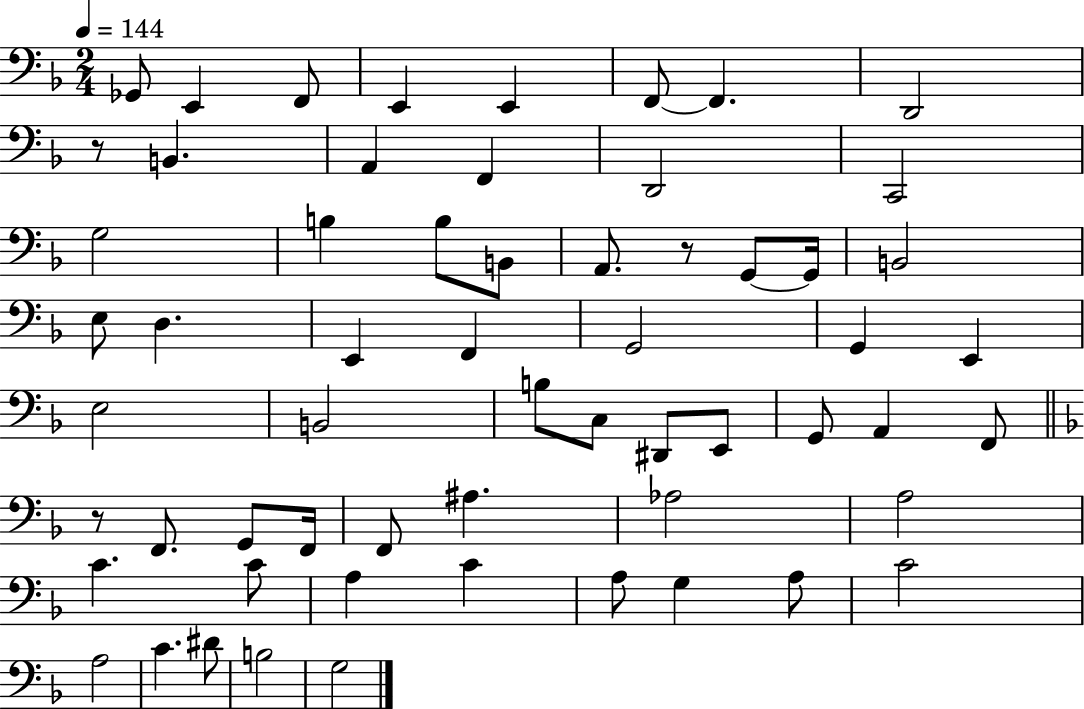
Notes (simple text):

Gb2/e E2/q F2/e E2/q E2/q F2/e F2/q. D2/h R/e B2/q. A2/q F2/q D2/h C2/h G3/h B3/q B3/e B2/e A2/e. R/e G2/e G2/s B2/h E3/e D3/q. E2/q F2/q G2/h G2/q E2/q E3/h B2/h B3/e C3/e D#2/e E2/e G2/e A2/q F2/e R/e F2/e. G2/e F2/s F2/e A#3/q. Ab3/h A3/h C4/q. C4/e A3/q C4/q A3/e G3/q A3/e C4/h A3/h C4/q. D#4/e B3/h G3/h